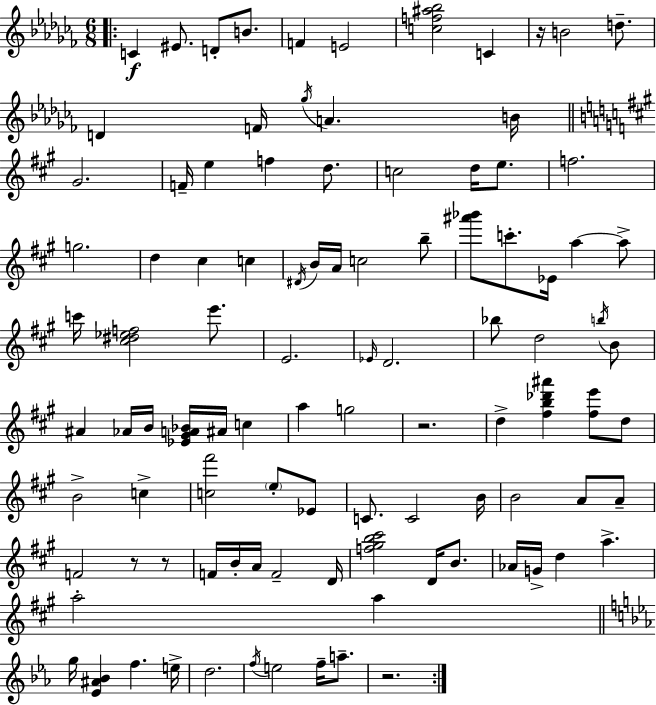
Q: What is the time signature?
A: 6/8